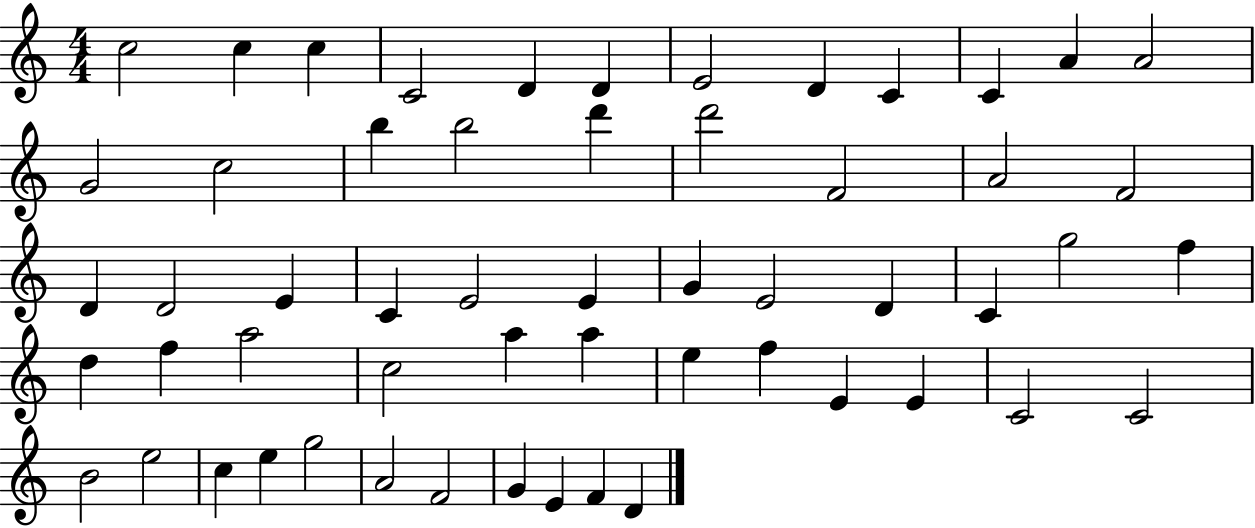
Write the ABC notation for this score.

X:1
T:
M:4/4
L:1/8
K:C
c4 c2 c2 | C4 D2 D2 | E4 D2 C2 | C2 A2 A4 |
G4 c4 | b2 b4 d'2 | d'4 F4 | A4 F4 |
D2 D4 E2 | C2 E4 E2 | G2 E4 D2 | C2 g4 f2 |
d2 f2 a4 | c4 a2 a2 | e2 f2 E2 E2 | C4 C4 |
B4 e4 | c2 e2 g4 | A4 F4 | G2 E2 F2 D2 |]